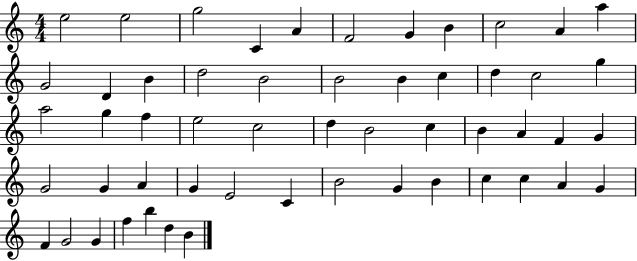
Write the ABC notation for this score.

X:1
T:
M:4/4
L:1/8
K:C
e4 e4 | g4 C2 A2 | F4 G2 B2 | c4 A2 a2 |
G4 D2 B2 | d4 B4 | B4 B2 c2 | d2 c4 g2 |
a4 g2 f2 | e4 c4 | d2 B4 c2 | B2 A2 F2 G2 |
G4 G2 A2 | G2 E4 C2 | B4 G2 B2 | c2 c2 A2 G2 |
F2 G4 G2 | f2 b2 d2 B2 |]